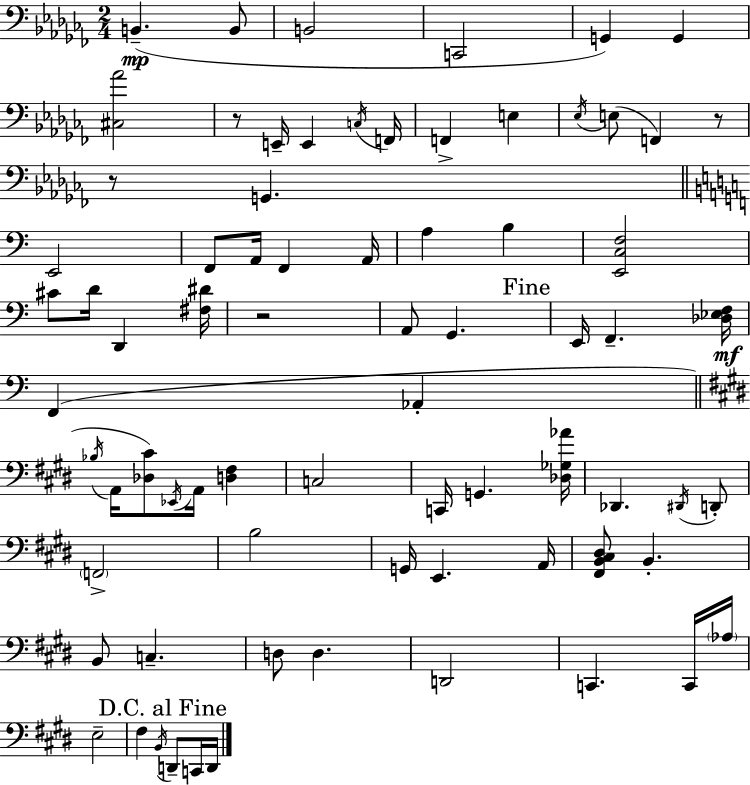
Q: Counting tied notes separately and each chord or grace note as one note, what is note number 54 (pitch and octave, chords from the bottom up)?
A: A2